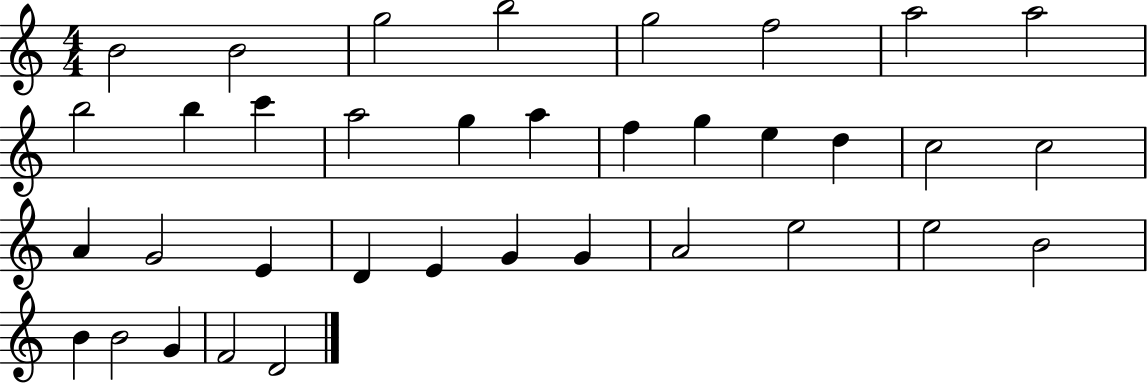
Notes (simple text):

B4/h B4/h G5/h B5/h G5/h F5/h A5/h A5/h B5/h B5/q C6/q A5/h G5/q A5/q F5/q G5/q E5/q D5/q C5/h C5/h A4/q G4/h E4/q D4/q E4/q G4/q G4/q A4/h E5/h E5/h B4/h B4/q B4/h G4/q F4/h D4/h